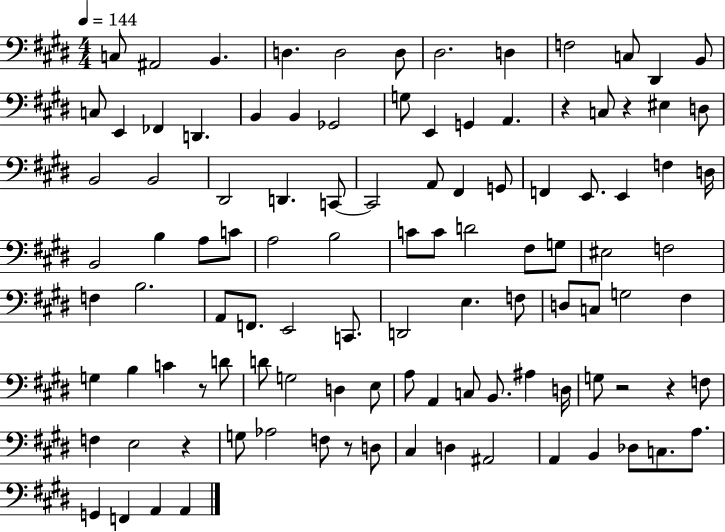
C3/e A#2/h B2/q. D3/q. D3/h D3/e D#3/h. D3/q F3/h C3/e D#2/q B2/e C3/e E2/q Fb2/q D2/q. B2/q B2/q Gb2/h G3/e E2/q G2/q A2/q. R/q C3/e R/q E#3/q D3/e B2/h B2/h D#2/h D2/q. C2/e C2/h A2/e F#2/q G2/e F2/q E2/e. E2/q F3/q D3/s B2/h B3/q A3/e C4/e A3/h B3/h C4/e C4/e D4/h F#3/e G3/e E#3/h F3/h F3/q B3/h. A2/e F2/e. E2/h C2/e. D2/h E3/q. F3/e D3/e C3/e G3/h F#3/q G3/q B3/q C4/q R/e D4/e D4/e G3/h D3/q E3/e A3/e A2/q C3/e B2/e. A#3/q D3/s G3/e R/h R/q F3/e F3/q E3/h R/q G3/e Ab3/h F3/e R/e D3/e C#3/q D3/q A#2/h A2/q B2/q Db3/e C3/e. A3/e. G2/q F2/q A2/q A2/q